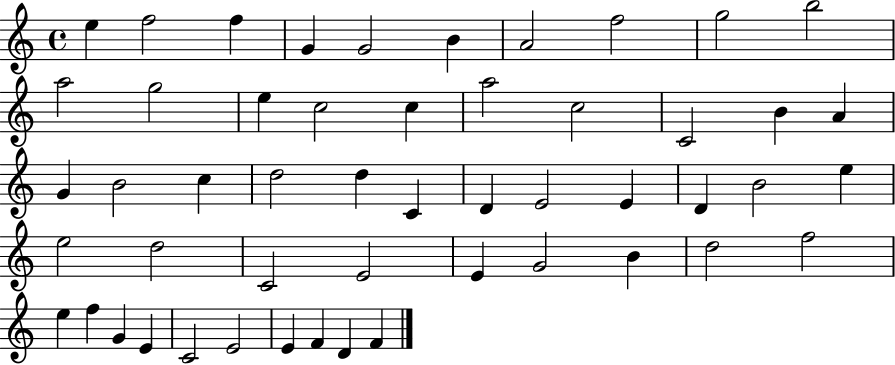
X:1
T:
M:C
L:1/8
K:C
e2 f4 f2 | G2 G4 B2 | A4 f4 | g4 b4 |
a4 g4 | e2 c4 c2 | a4 c4 | C4 B2 A2 |
G2 B4 c2 | d4 d2 C2 | D2 E4 E2 | D2 B4 e2 |
e4 d4 | C4 E4 | E2 G4 B2 | d4 f4 |
e2 f2 G2 E2 | C4 E4 | E2 F2 D2 F2 |]